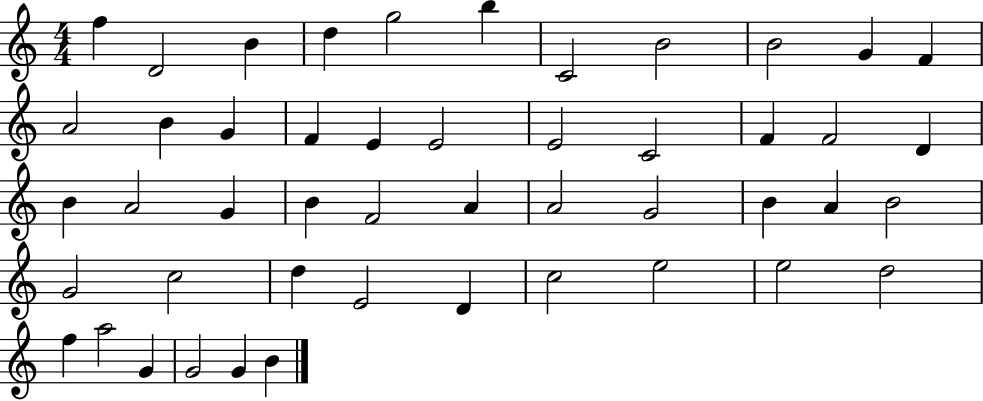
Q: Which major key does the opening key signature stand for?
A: C major